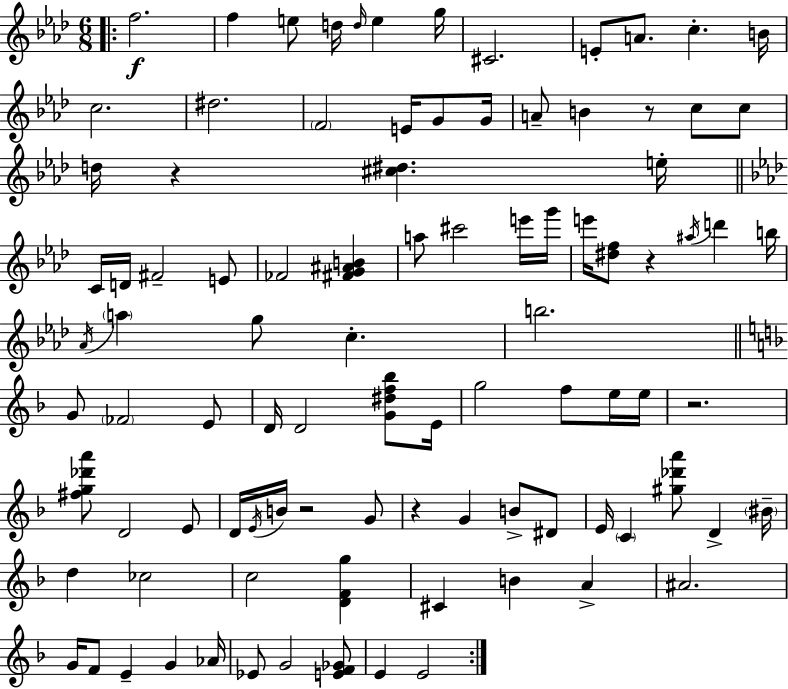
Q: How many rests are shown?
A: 6